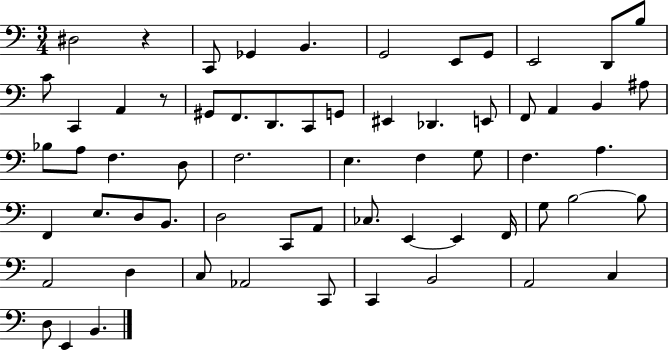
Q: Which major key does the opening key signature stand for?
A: C major